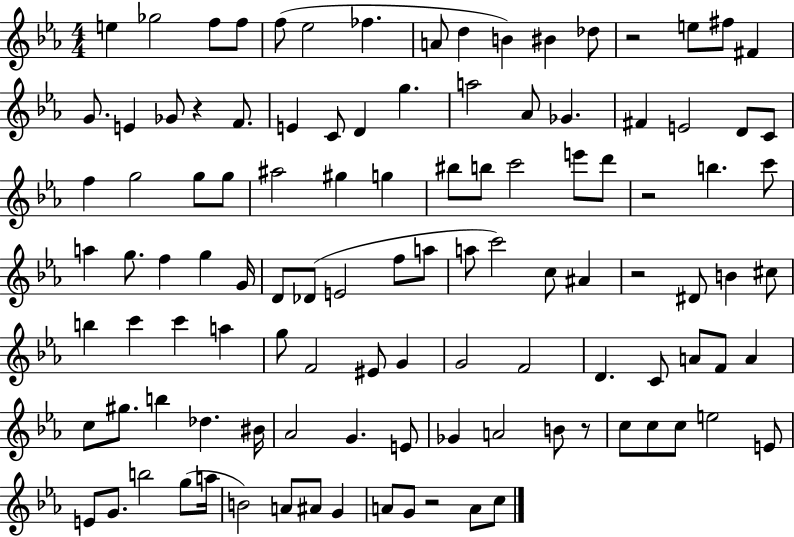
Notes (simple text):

E5/q Gb5/h F5/e F5/e F5/e Eb5/h Fb5/q. A4/e D5/q B4/q B#4/q Db5/e R/h E5/e F#5/e F#4/q G4/e. E4/q Gb4/e R/q F4/e. E4/q C4/e D4/q G5/q. A5/h Ab4/e Gb4/q. F#4/q E4/h D4/e C4/e F5/q G5/h G5/e G5/e A#5/h G#5/q G5/q B#5/e B5/e C6/h E6/e D6/e R/h B5/q. C6/e A5/q G5/e. F5/q G5/q G4/s D4/e Db4/e E4/h F5/e A5/e A5/e C6/h C5/e A#4/q R/h D#4/e B4/q C#5/e B5/q C6/q C6/q A5/q G5/e F4/h E#4/e G4/q G4/h F4/h D4/q. C4/e A4/e F4/e A4/q C5/e G#5/e. B5/q Db5/q. B#4/s Ab4/h G4/q. E4/e Gb4/q A4/h B4/e R/e C5/e C5/e C5/e E5/h E4/e E4/e G4/e. B5/h G5/e A5/s B4/h A4/e A#4/e G4/q A4/e G4/e R/h A4/e C5/e